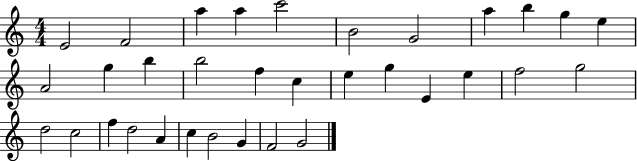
X:1
T:
M:4/4
L:1/8
K:C
E4 F4 | a2 a2 c'4 | B4 G4 | a2 b2 g2 e2 |
A4 g2 b2 | b4 f2 c2 | e2 g2 E2 e2 | f4 g4 |
d4 c4 | f2 d4 A2 | c2 B4 G2 | F4 G4 |]